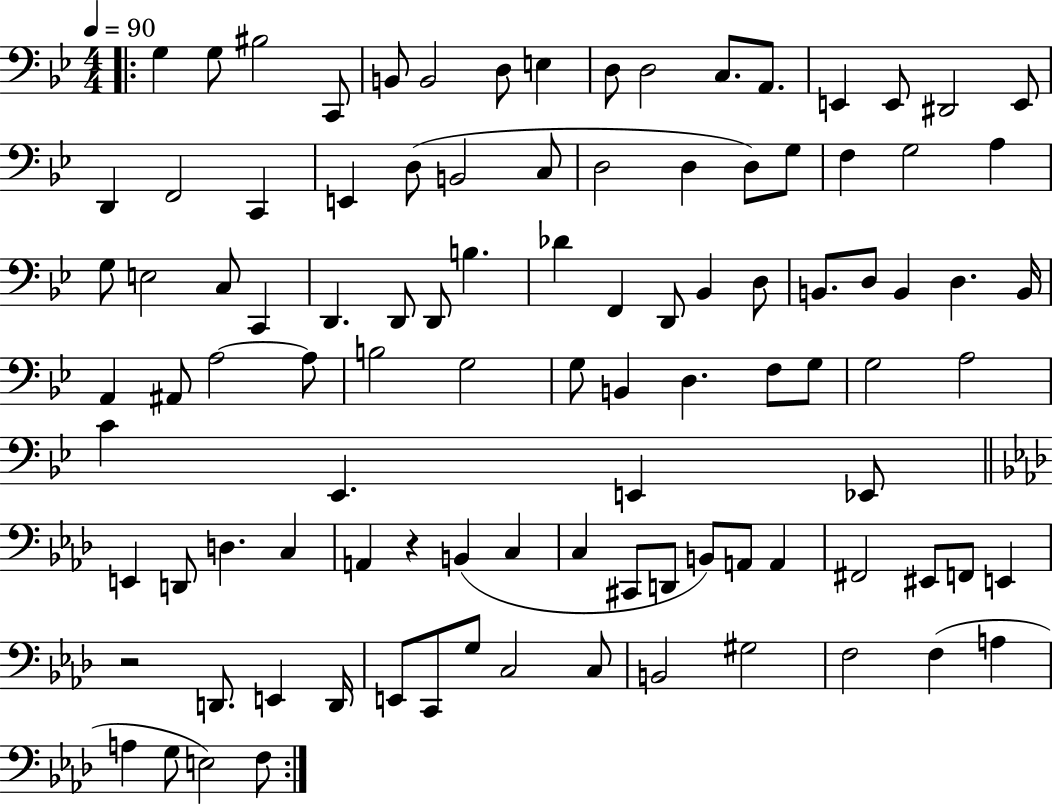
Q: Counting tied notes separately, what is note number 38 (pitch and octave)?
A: B3